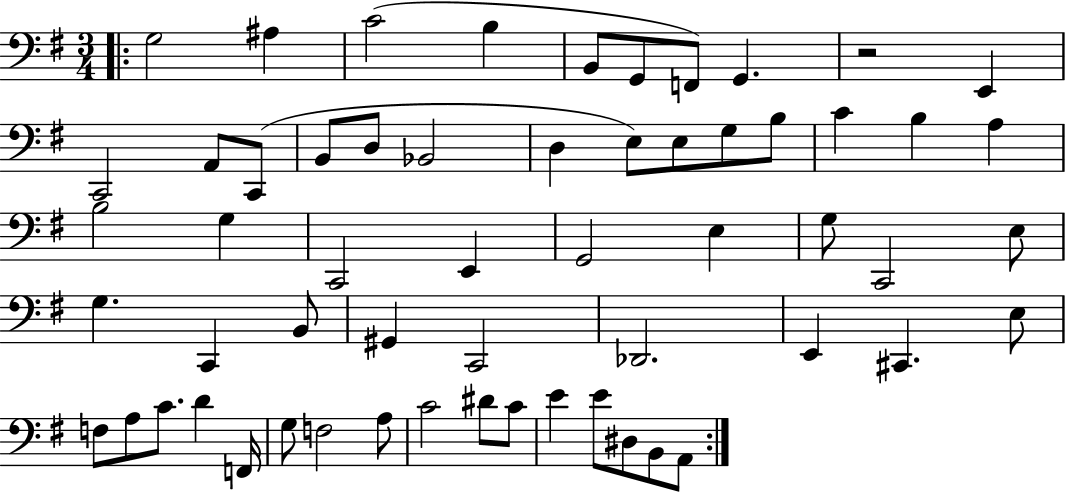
X:1
T:
M:3/4
L:1/8
K:G clef=bass
|: G,4 ^A,2 | (C4 B,2 | B,, G,, =F,,) G,,3 | z4 E,,2 |
C,,4 A,, (C,, | B,, D, _B,,4 | D,2 E,) E, G, B, | C2 B,2 A,2 |
B,4 G,2 | C,,4 E,,2 | G,,4 E,2 | G, C,,4 E, |
G,3 C,,2 B,, | ^G,,2 C,,4 | _D,,6 | E,,2 ^C,,3 E, |
=F, A, C3/2 D2 =F,,/2 | G, =F,4 A, | C4 ^D C | E2 E ^D, B,, A,, :|